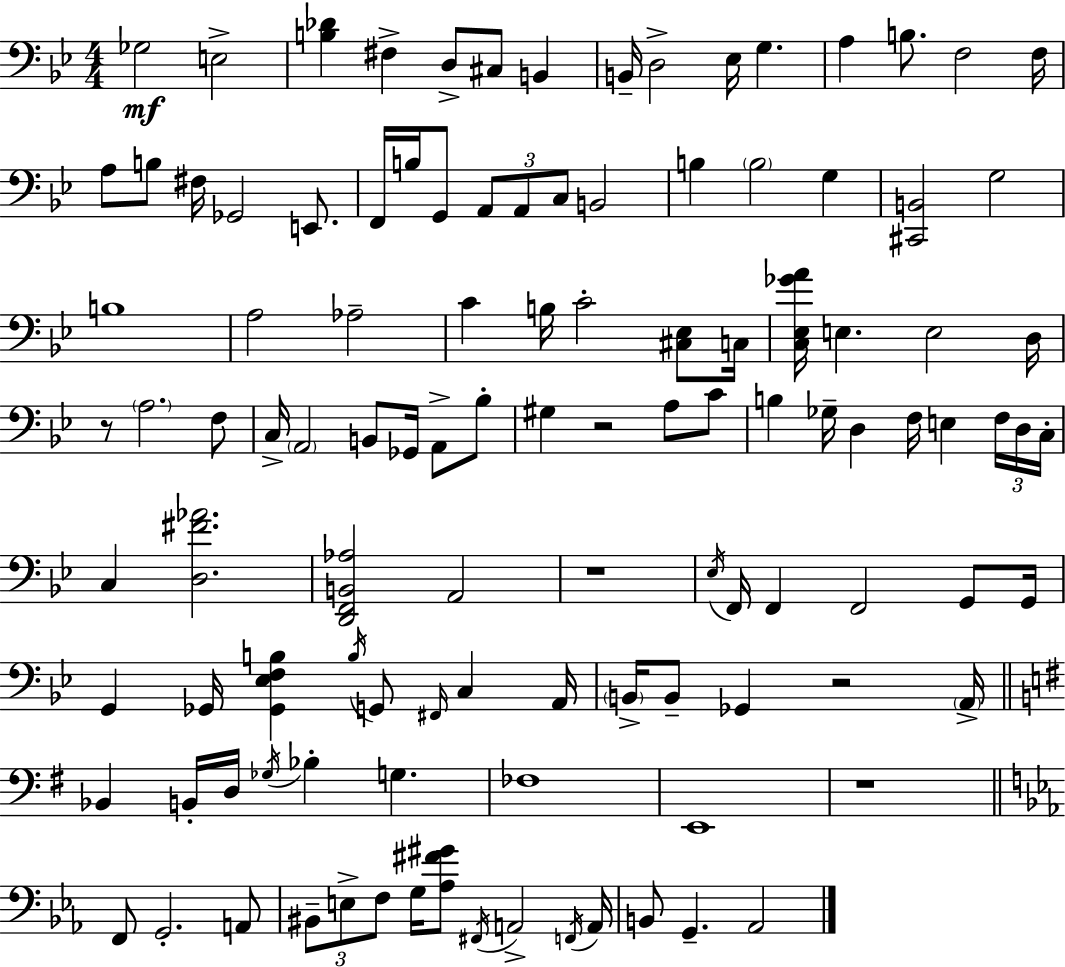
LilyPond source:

{
  \clef bass
  \numericTimeSignature
  \time 4/4
  \key bes \major
  ges2\mf e2-> | <b des'>4 fis4-> d8-> cis8 b,4 | b,16-- d2-> ees16 g4. | a4 b8. f2 f16 | \break a8 b8 fis16 ges,2 e,8. | f,16 b16 g,8 \tuplet 3/2 { a,8 a,8 c8 } b,2 | b4 \parenthesize b2 g4 | <cis, b,>2 g2 | \break b1 | a2 aes2-- | c'4 b16 c'2-. <cis ees>8 c16 | <c ees ges' a'>16 e4. e2 d16 | \break r8 \parenthesize a2. f8 | c16-> \parenthesize a,2 b,8 ges,16 a,8-> bes8-. | gis4 r2 a8 c'8 | b4 ges16-- d4 f16 e4 \tuplet 3/2 { f16 d16 c16-. } | \break c4 <d fis' aes'>2. | <d, f, b, aes>2 a,2 | r1 | \acciaccatura { ees16 } f,16 f,4 f,2 g,8 g,16 | \break g,4 ges,16 <ges, ees f b>4 \acciaccatura { b16 } g,8 \grace { fis,16 } c4 a,16 | \parenthesize b,16-> b,8-- ges,4 r2 \parenthesize a,16-> | \bar "||" \break \key e \minor bes,4 b,16-. d16 \acciaccatura { ges16 } bes4-. g4. | fes1 | e,1 | r1 | \break \bar "||" \break \key ees \major f,8 g,2.-. a,8 | \tuplet 3/2 { bis,8-- e8-> f8 } g16 <aes fis' gis'>8 \acciaccatura { fis,16 } a,2-> \acciaccatura { f,16 } a,16 | b,8 g,4.-- aes,2 | \bar "|."
}